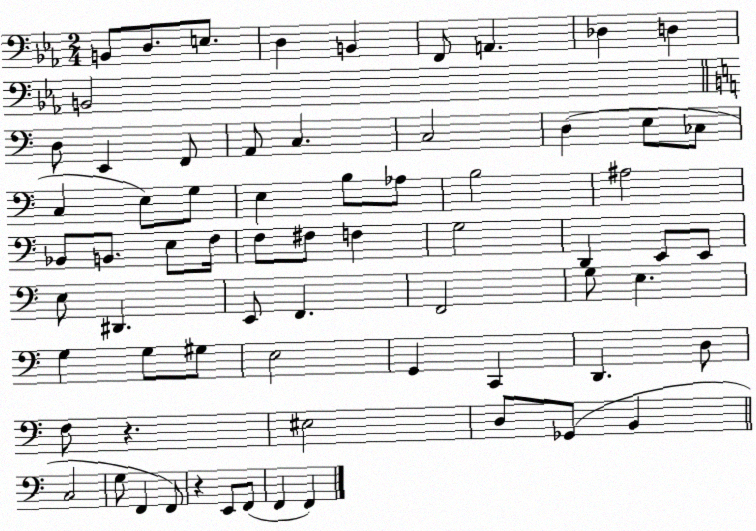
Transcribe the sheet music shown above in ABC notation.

X:1
T:
M:2/4
L:1/8
K:Eb clef=bass
=B,, D,3/2 =E,3/2 | D,2 =B,,2 | F,, =A,,3 | _D,2 =D,2 |
=B,,4 ||
K:C clef=bass
D, E,,2 F,, | A,, C,3 | C,4 | (D,2 E, _C, |
C,2 E,) G, | E,2 B, _A, | B,4 | ^A,4 |
_B,, =B,,3/2 E, F,/2 | F, ^F, =F,2 | G,4 | D,,2 E,, E,, |
E, ^D,,3 | E,, F,,3 | F,,4 | G, E,3 |
G,2 G, ^G, | E,4 | G,,2 C,,2 | D,,3 D, |
F, z3 | ^E,4 | D, (_G,, B,,2 ||
K:Am clef=bass
C,4 | G, F,,2 F,,) | z2 E,, (F,, | F,,2 F,,2) |]